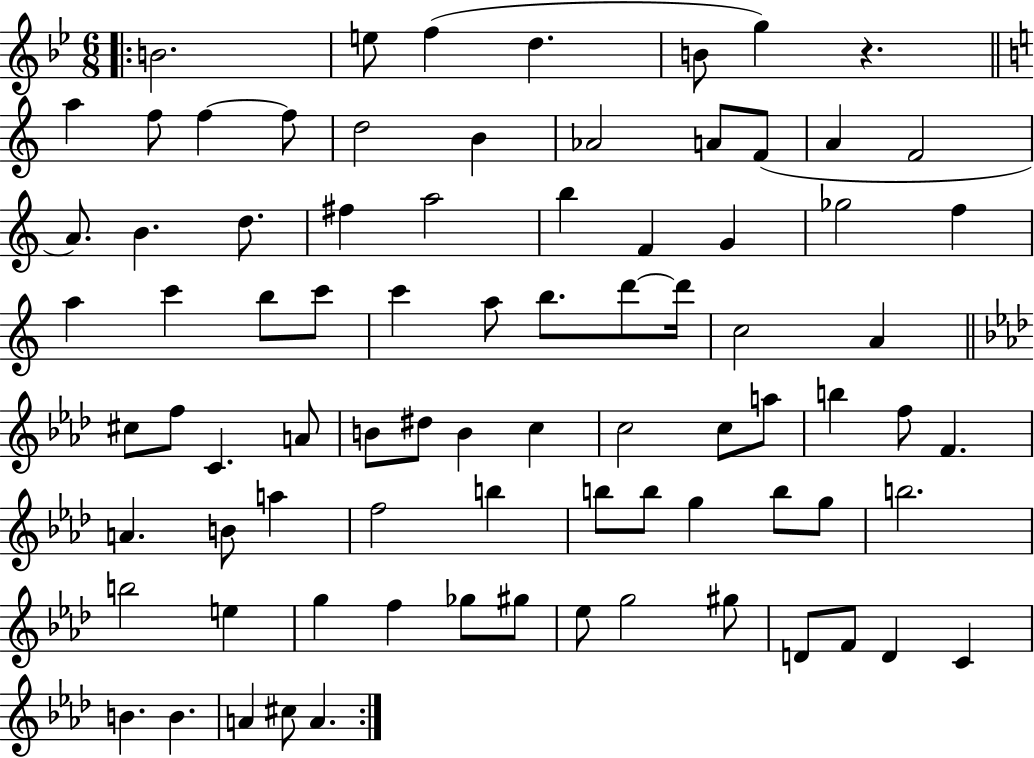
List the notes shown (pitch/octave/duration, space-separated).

B4/h. E5/e F5/q D5/q. B4/e G5/q R/q. A5/q F5/e F5/q F5/e D5/h B4/q Ab4/h A4/e F4/e A4/q F4/h A4/e. B4/q. D5/e. F#5/q A5/h B5/q F4/q G4/q Gb5/h F5/q A5/q C6/q B5/e C6/e C6/q A5/e B5/e. D6/e D6/s C5/h A4/q C#5/e F5/e C4/q. A4/e B4/e D#5/e B4/q C5/q C5/h C5/e A5/e B5/q F5/e F4/q. A4/q. B4/e A5/q F5/h B5/q B5/e B5/e G5/q B5/e G5/e B5/h. B5/h E5/q G5/q F5/q Gb5/e G#5/e Eb5/e G5/h G#5/e D4/e F4/e D4/q C4/q B4/q. B4/q. A4/q C#5/e A4/q.